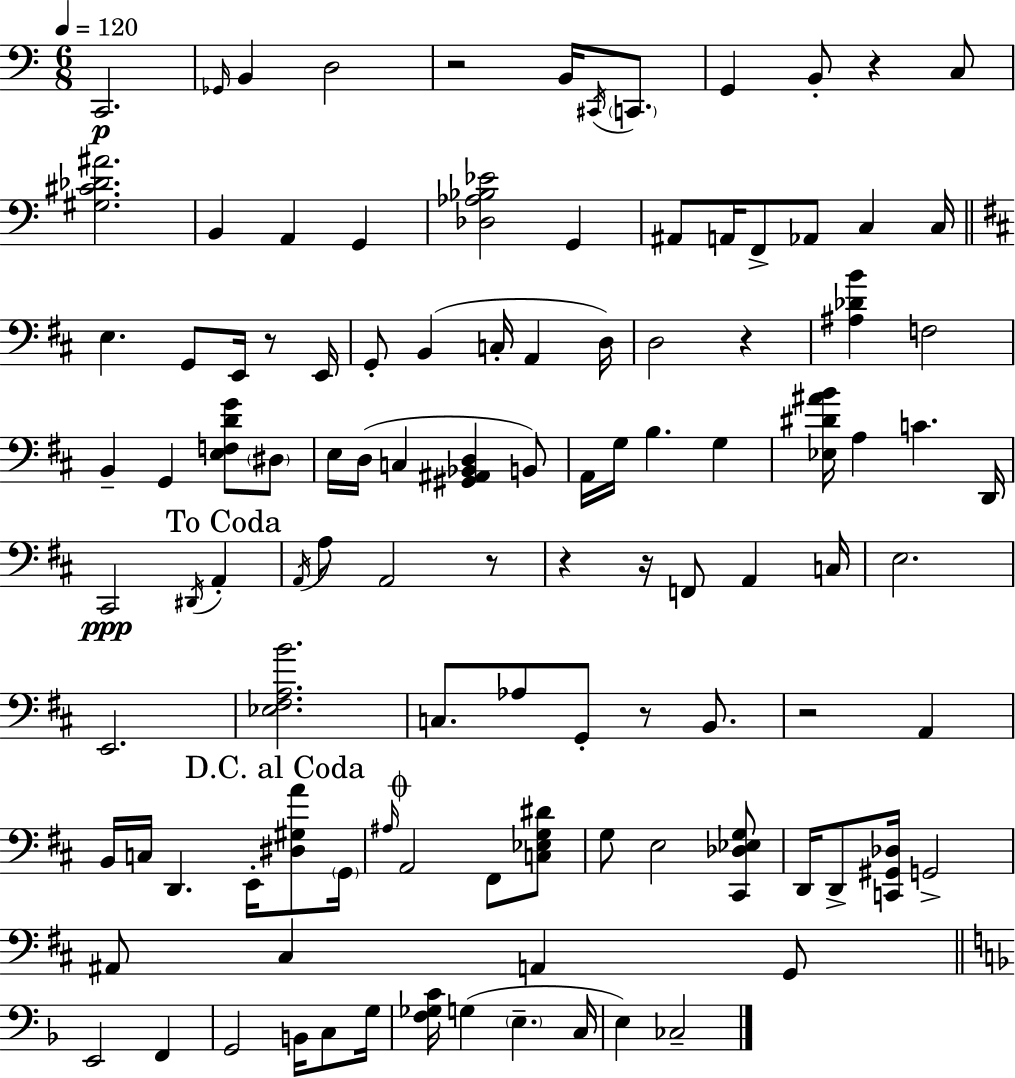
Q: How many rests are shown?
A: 9